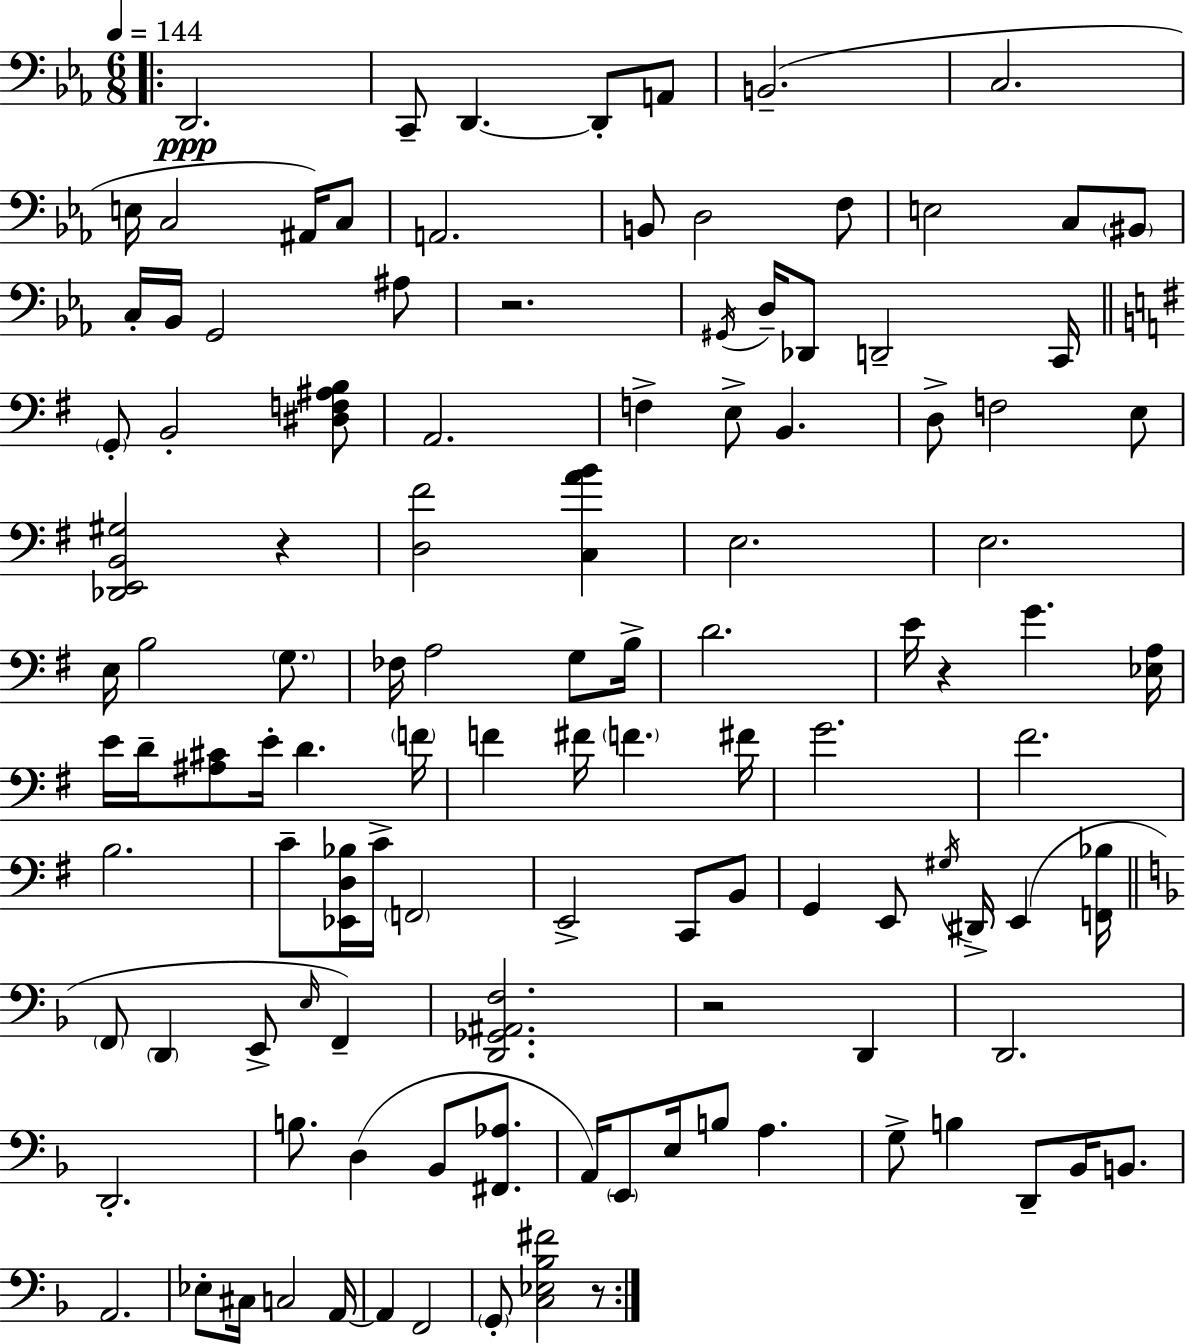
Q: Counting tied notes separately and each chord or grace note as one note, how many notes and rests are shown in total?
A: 116